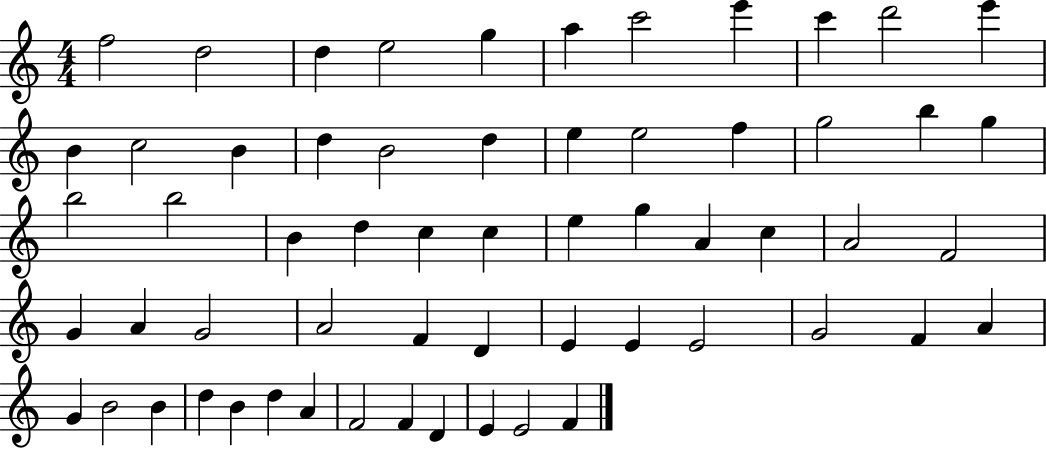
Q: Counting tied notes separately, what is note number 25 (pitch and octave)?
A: B5